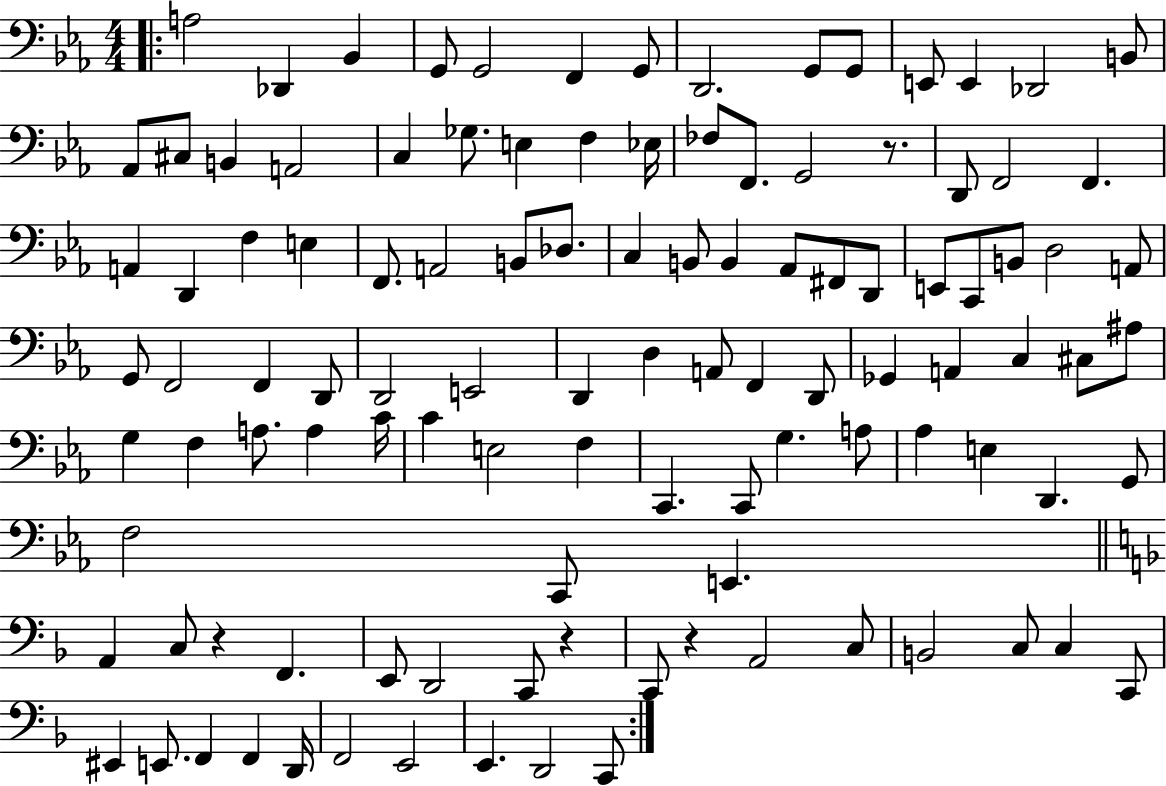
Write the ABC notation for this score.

X:1
T:
M:4/4
L:1/8
K:Eb clef=bass
|: =A,4 _D,,2 B,,2 | G,, G,,4 F,,2 G,, | D,,6 G,, G,, | =E,, =E,,2 _D,,4 =B,, |
A,, ^C, =B,,2 =A,,4 | C,2 _G,3/2 =E,2 F,2 _E,/2 | _F, =F,,3/2 G,,4 z3/2 | D,, F,,4 F,,3 |
=A,,2 D,,2 F,2 =E,2 | F,,3/2 =A,,4 =B,, _D,3/2 | C,2 =B,, =B,,2 A,, ^F,, D,, | =E,, C,, =B,, D,4 =A,, |
G,, F,,4 F,,2 D,, | D,,4 =E,,4 | D,,2 D,2 =A,, F,,2 D,, | _G,,2 =A,,2 C,2 ^C, ^A, |
G,2 F,2 =A,3/2 =A,2 C/2 | C2 =E,4 F,2 | C,,3 C,, G,3 =A, | A,2 =E,2 D,,3 G,, |
F,4 C,, =E,,3 ||
K:F clef=bass
A,,2 C, z2 F,,3 | E,, D,,4 C,, z2 | C,, z2 A,,4 C, | =B,,4 C, C,2 C,, |
^E,,2 =E,,3/2 F,,2 F,,2 D,,/2 | F,,4 E,,4 | E,,3 D,,4 C,, :|